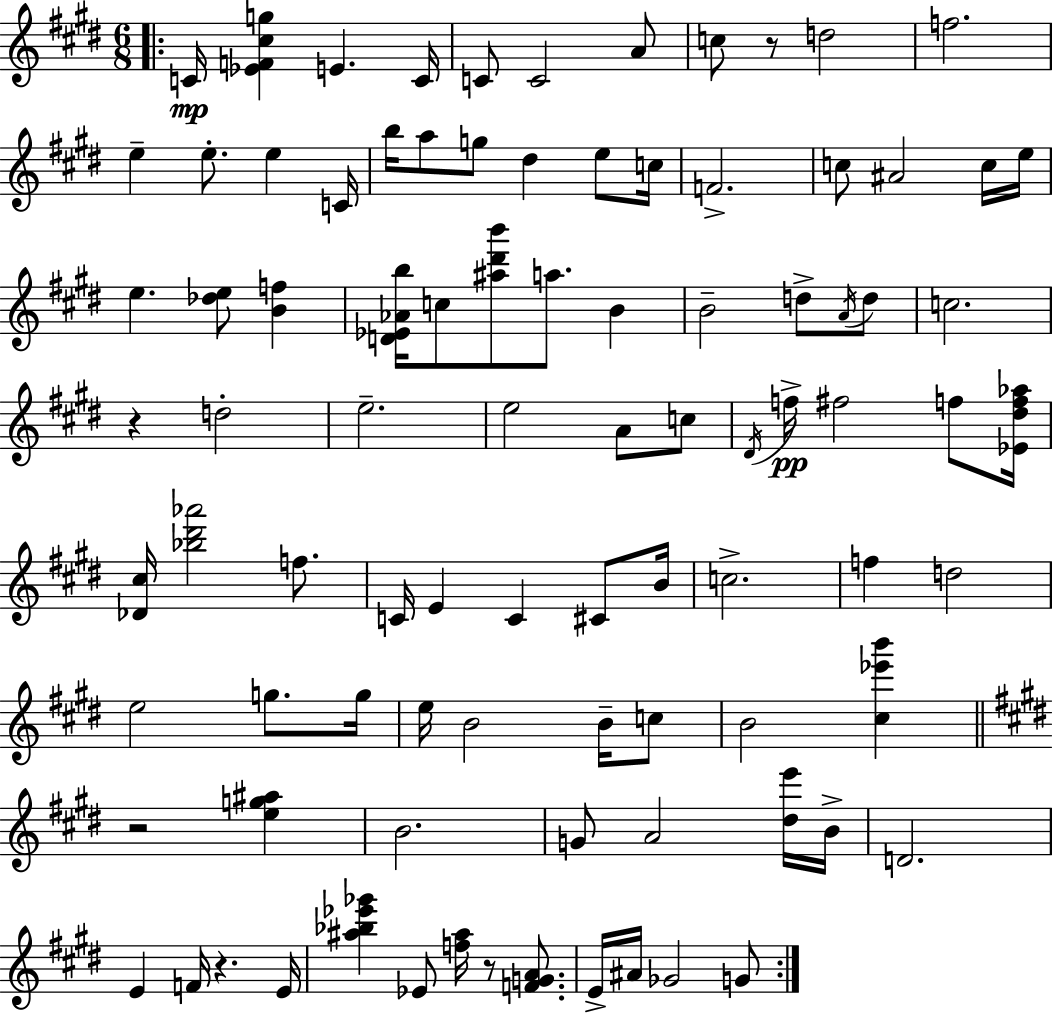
X:1
T:
M:6/8
L:1/8
K:E
|: !mp!=C/2 [_E=F^c=g]2 =E3 =C/2 | =C =C4 A | =c z =d4 | =f6 |
!tenuto!e2 .e3/2 e2 =C/2 | b/2 a =g d2 e =c/2 | !accent!=F6 | =c ^A4 =c/2 e/2 |
e3 [_de] [B=f]2 | [=D_E_Ab]/2 =c [^a^d'b'] =a3/2 B2 | !tenuto!B4 !accent!=d {/A/2} =d | =c6 |
z2 .=d4 | !tenuto!e6 | e4 A =c | {/D/2} !pp!!accent!=f/2 ^f4 =f [_Ed=f_a]/2 |
[_Dc]/2 [_b^d'_a']4 =f3/2 | =C/2 E2 =C2 ^C B/2 | !accent!=c6 | =f2 =d4 |
e4 =g3/2 =g/2 | e/2 B4 !tenuto!B/2 =c | B4 [c_e'b']2 ||
K:E
z4 [e=g^a]2 | B6 | =G A4 [de']/2 !accent!B/2 | =D6 |
E2 =F/2 z3 E/2 | [^a_b_e'_g']2 _E [=f^a]/2 z [=F=G=A]3/2 | !accent!E/2 ^A/2 _G4 =G :|